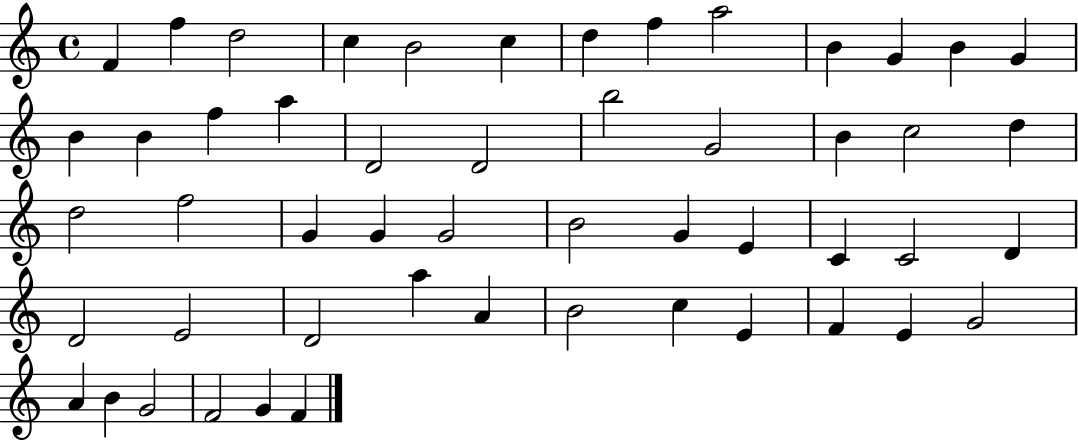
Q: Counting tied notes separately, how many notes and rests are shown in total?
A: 52